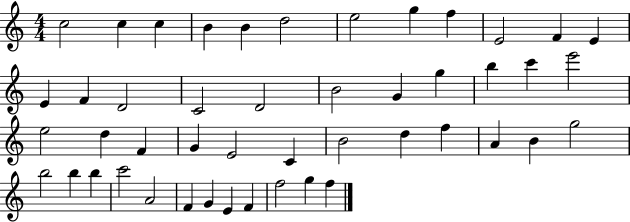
C5/h C5/q C5/q B4/q B4/q D5/h E5/h G5/q F5/q E4/h F4/q E4/q E4/q F4/q D4/h C4/h D4/h B4/h G4/q G5/q B5/q C6/q E6/h E5/h D5/q F4/q G4/q E4/h C4/q B4/h D5/q F5/q A4/q B4/q G5/h B5/h B5/q B5/q C6/h A4/h F4/q G4/q E4/q F4/q F5/h G5/q F5/q